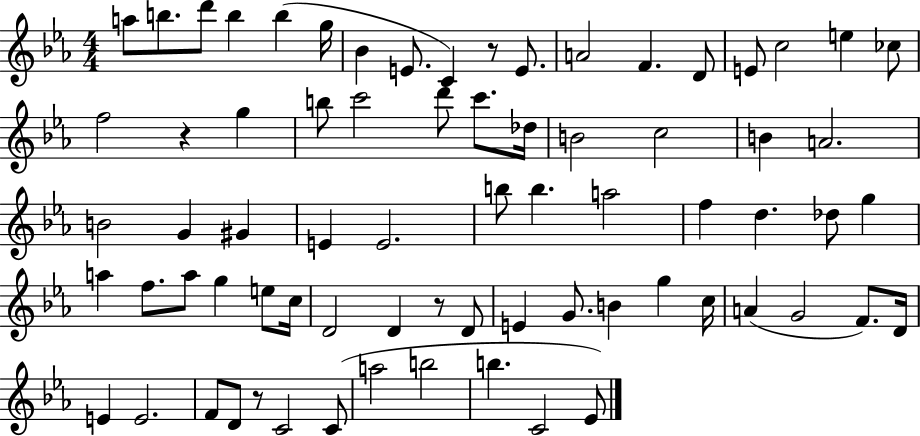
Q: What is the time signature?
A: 4/4